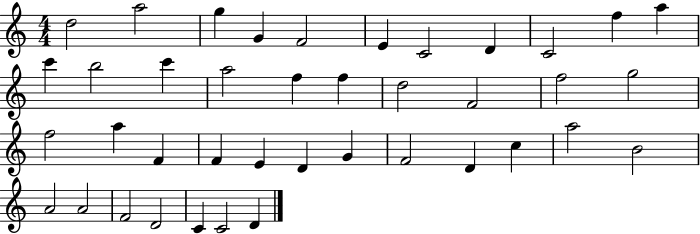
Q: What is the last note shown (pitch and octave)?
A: D4